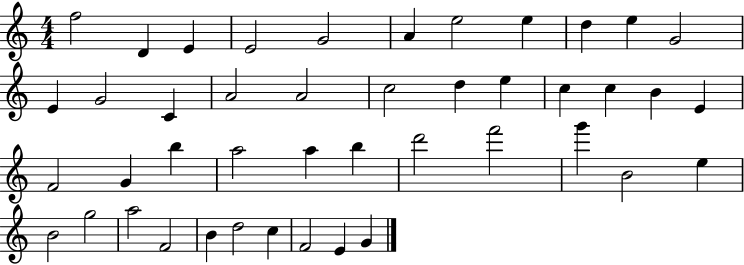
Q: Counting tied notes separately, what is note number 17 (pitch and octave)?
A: C5